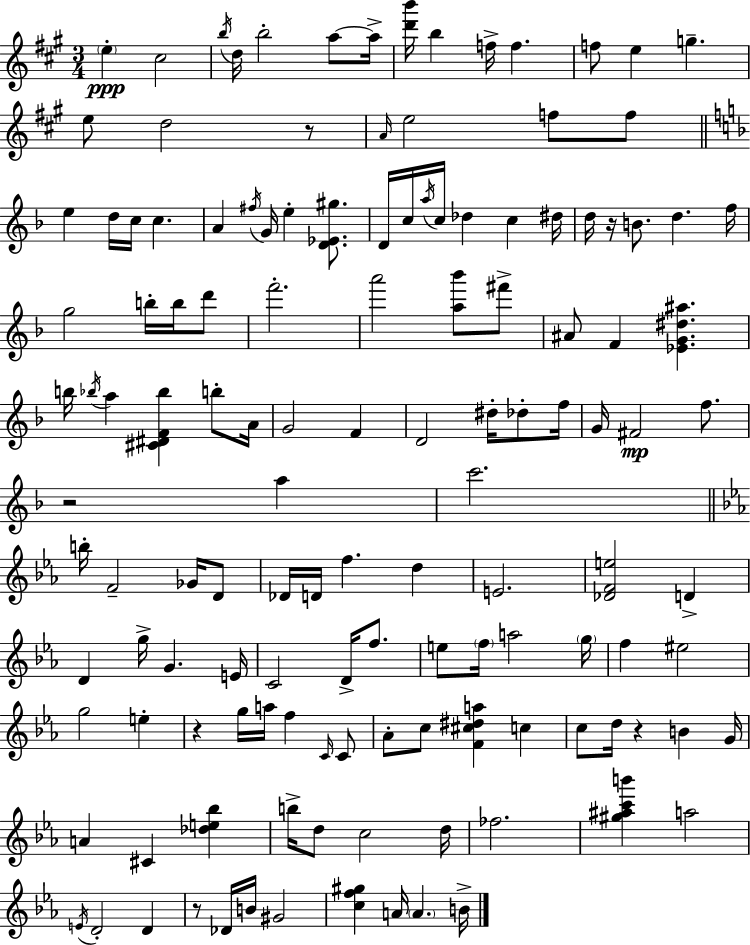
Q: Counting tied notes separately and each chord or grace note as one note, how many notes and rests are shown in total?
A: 133